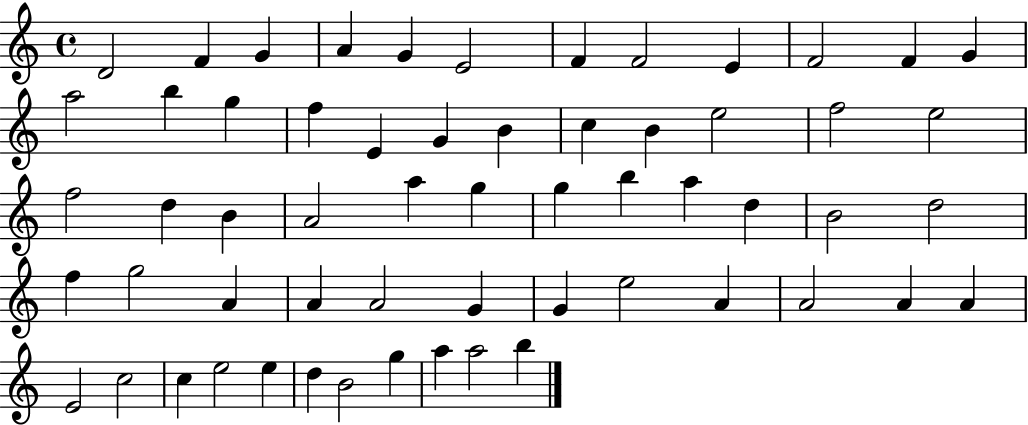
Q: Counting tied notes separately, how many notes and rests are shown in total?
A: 59